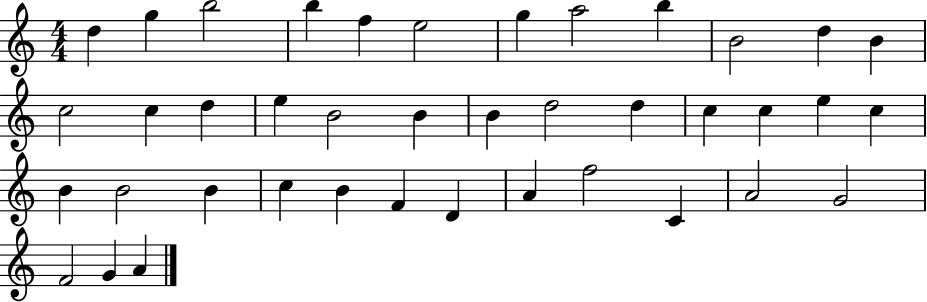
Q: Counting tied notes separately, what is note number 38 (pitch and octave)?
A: F4